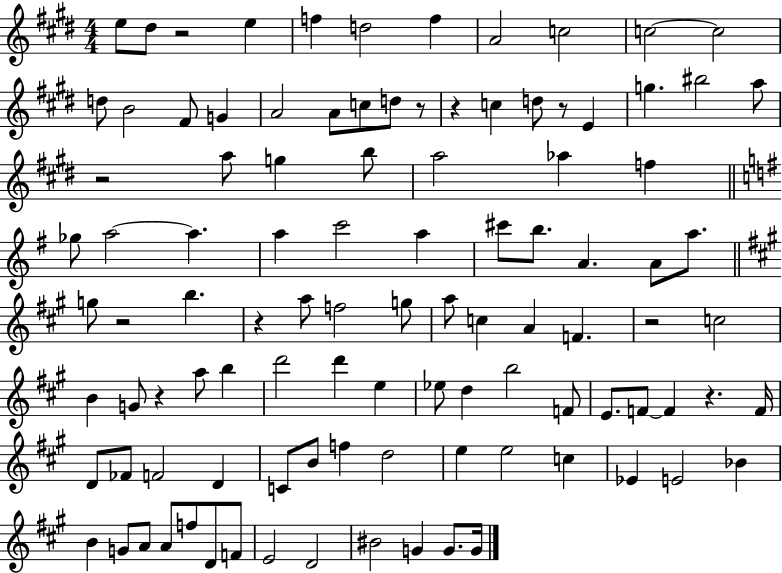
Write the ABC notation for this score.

X:1
T:
M:4/4
L:1/8
K:E
e d z4 e2 | =f2 =d4 =f2 | A4 =c4 | =c4- =c4 |
=d B4 F =G2 | A4 A =c =d z | z2 =c2 =d z E2 | =g3 ^b4 a |
z4 a =g2 b | a4 _a2 =f2 ||
K:G
_g a4- a3 | a2 c'4 a2 | ^c' b3/2 A3 A a3/2 ||
K:A
=g z4 b3 | z2 a =f4 =g | a =c2 A2 =F3 | z4 =c4 |
B2 =G z2 a b2 | d'4 d'2 e2 | _e d2 b4 =F | E3/2 =F- =F2 z3 =F/2 |
D _F =F4 D2 | =C B =f2 d4 | e2 e4 =c2 | _E2 =E4 _B2 |
B2 =G A A =f D =F | E4 D4 | ^B4 =G2 =G3/2 =G/2 |]